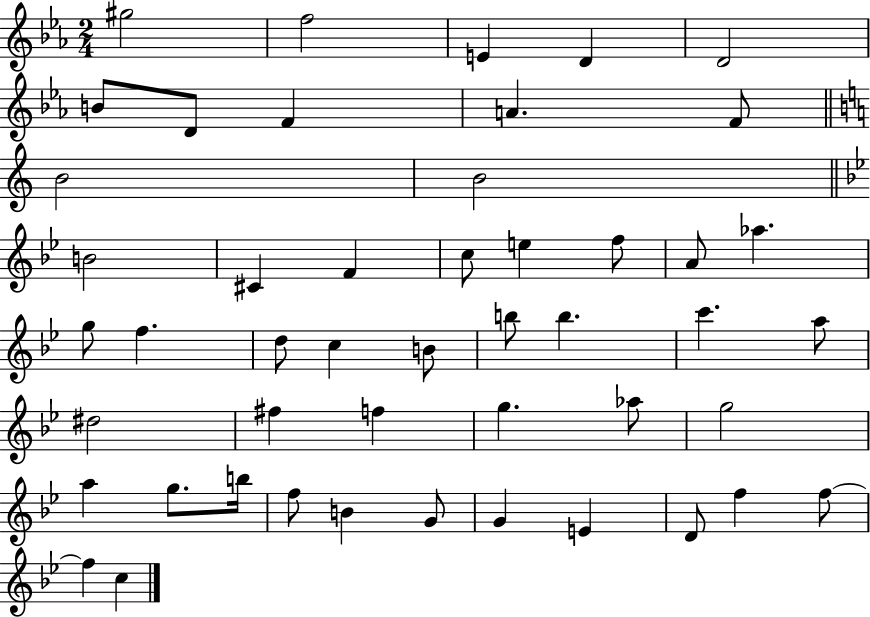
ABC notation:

X:1
T:
M:2/4
L:1/8
K:Eb
^g4 | f4 | =E2 D2 | D4 |
=B D F2 | =A3 F ||
K:C
B4 | B4 ||
K:Bb
=B4 | ^C2 F2 | c =e2 f | A _a3 |
g f3 | d c2 =B | =b =b3 | c'3 a |
^d4 | ^f2 =f2 | g3 _a | g4 |
a2 g3/2 =b/2 | f =B2 G | G2 =E2 | D f2 f- |
f2 c2 |]